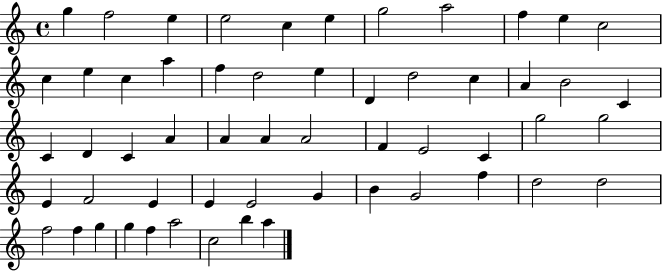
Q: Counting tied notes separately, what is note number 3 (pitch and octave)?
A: E5